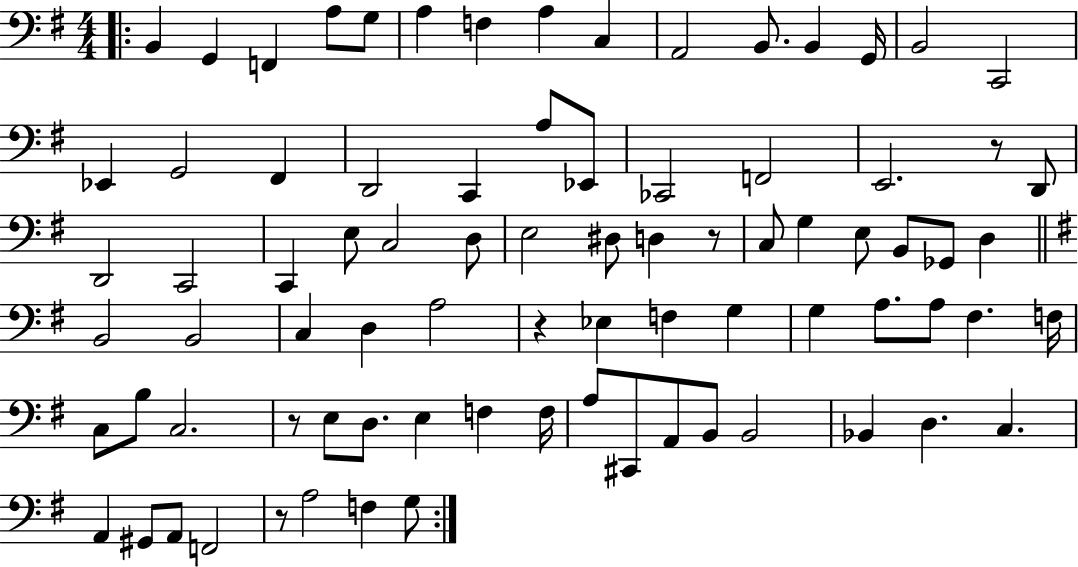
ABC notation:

X:1
T:
M:4/4
L:1/8
K:G clef=bass
|: B,,2 G,,2 =F,,2 A, G, | A,2 =F,2 A,2 C,2 | A,,4 B,,3/2 B,,2 G,,/2 | B,,4 C,,4 |
_E,,2 G,,4 F,,2 | D,,4 C,,2 A, _E,, | _C,,4 =F,,4 | E,,6 z D,, |
D,,4 C,,4 | C,,2 E, C,4 D, | E,4 ^D, =D,2 z | C, G,2 E, B,, _G,, D,2 ||
K:G clef=bass
B,,4 B,,4 | C,2 D,2 A,4 | z2 _E,2 =F,2 G,2 | G,2 A,3/2 A, F,3 =F,/2 |
C, B, C,6 | z E, D,3/2 E,2 =F,2 =F,/2 | A, ^C,, A,, B,, B,,4 | _B,,2 D,3 C,3 |
A,,2 ^G,, A,, =F,,4 | z A,4 =F,2 G, :|